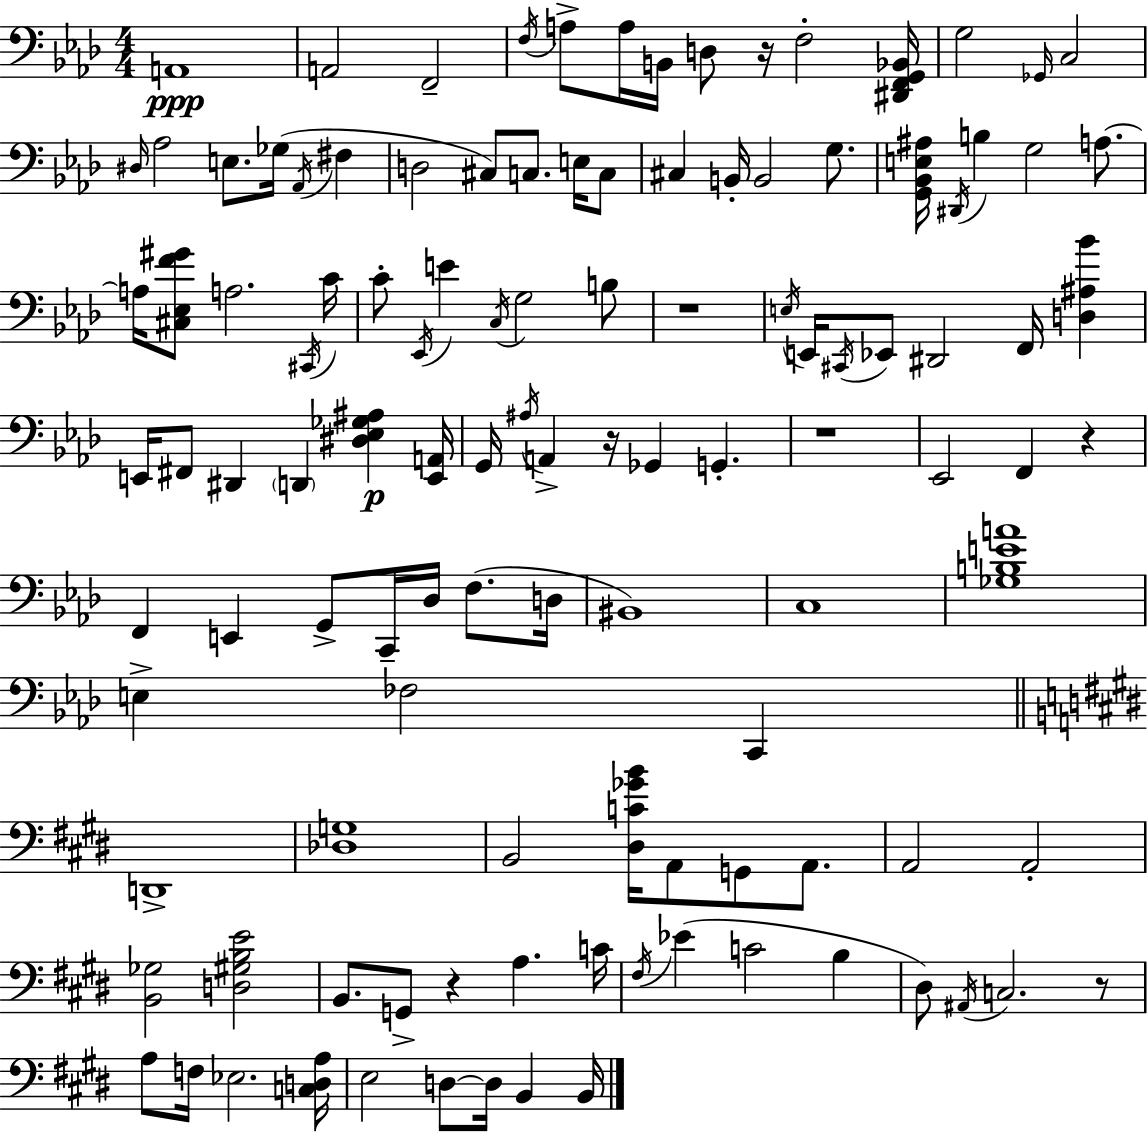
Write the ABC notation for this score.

X:1
T:
M:4/4
L:1/8
K:Ab clef=bass
!ppp!=A,,8 | =A,,4 !tenuto!F,,4 | {/F,/2} !accent!=A, =A,/2 =B,,/2 =D, z/2 .F,4 [^D,,F,,G,,_B,,]/2 | G,4 {_G,,/2} C,4 |
{^D,/2} A,4 =E,3/2 (_G,/2 {/A,,/2} ^F,2 | =D,4 ^C,) =C,3/2 =E,/2 =C, | ^C,2 .=B,,/2 =B,,4 G,3/2 | [G,,B,,=E,^A,]/2 {/^D,,/2} =B,2 G,4 =A,3/2- |
=A,/2 [^C,E,F^G] =A,6 {/^C,,/2} =C/2 | .C {/E,,/2} =E2 {/C,/2} G,4 =B, | z8 | {/=E,/2} =E,,/2 {/^C,,/2} _E,, ^D,,4 F,,/2 [=D,^A,B]2 |
=E,,/2 ^F,, ^D,,2 =D,,2 !p![^D,_E,_G,^A,]2 [=E,,=A,,]/2 | G,,/2 {/^A,/2} !accent!=A,,2 z/2 _G,,2 .=G,,3 | z8 | E,,4 F,,2 z2 |
F,,2 =E,,2 !accent!G,, !tenuto!C,,/2 D,/2 (F,3/2 =D,/2 | ^B,,8) | C,8 | [_G,=B,=E=A]8 |
!accent!=E,2 _F,4 C,,2 ||
K:E clef=bass
!accent!=D,,8 | [_D,=G,]8 | B,,4 [D,=C_GB]/2 A,, =G,, A,,3/2 | A,,4 .A,,4 |
[B,,_G,]4 [=D,^G,B,E]4 | B,,3/2 !accent!=G,, z2 A,3 =C/2 | {/F,/2} (_E2 =C4 B,2 | D,) {/^A,,/2} =C,6 z |
A, =F,/2 _E,6 [=C,=D,A,]/2 | E,4 =D,- =D,/2 B,,2 B,,/2 |]